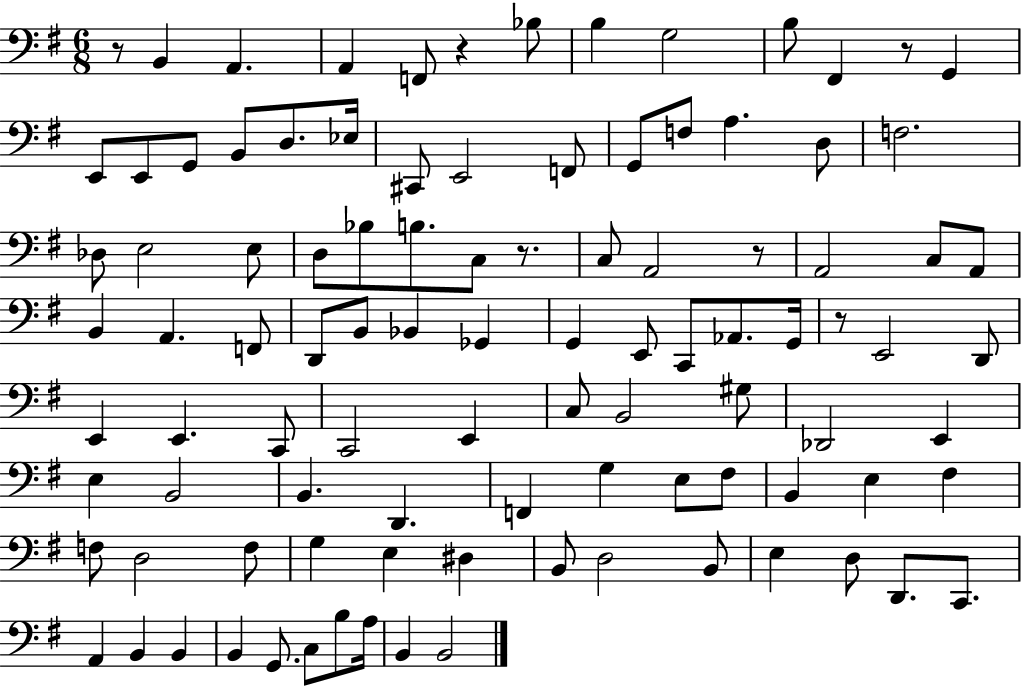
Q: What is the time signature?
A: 6/8